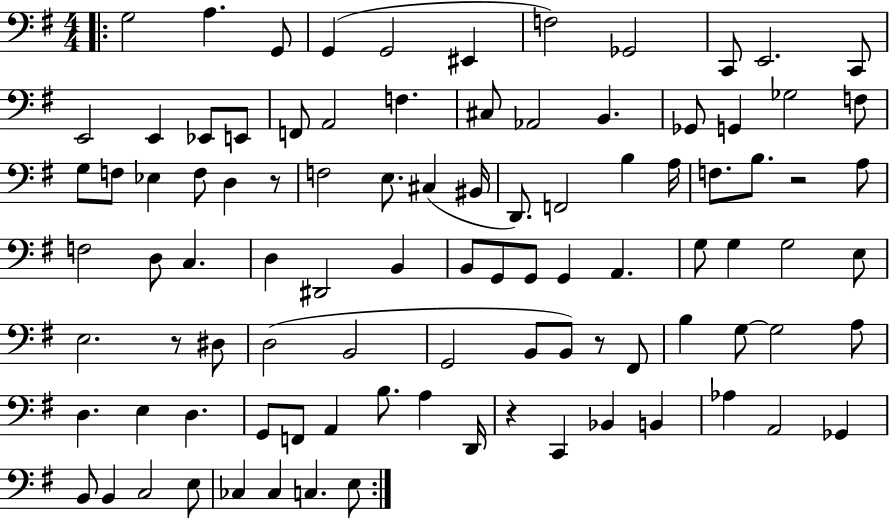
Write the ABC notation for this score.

X:1
T:
M:4/4
L:1/8
K:G clef=bass
|: G,4 A,3 G,, | (G,,2 G,,4 ^E,,2 | =F,4) _G,,4 | C,, E,,6 C,, |
E,,4 E,,2 _E,, =E,, | =F,, A,,4 =F,3 | ^C, _A,,4 B,,3 | _G,, =G,,2 _G,4 =F, |
G, =F, _E,2 =F, D,2 z | =F,4 E,3/2 (^C,2 ^B,,/2 | D,,3/2) =F,,4 B,2 A,/2 | =F,3/2 B,3/2 z4 A, |
=F,4 D, C,3 | D,2 ^D,,4 B,,2 | B,, G,, G,, G,,2 A,,3 | G, G,2 G,4 E, |
E,6 z ^D, | (D,4 B,,4 | G,,4 B,, B,,) z F,, | B,2 G,- G,4 A, |
D,3 E,2 D,3 | G,, =F,, A,,2 B,3/2 A,2 D,,/2 | z2 C,,2 _B,,2 =B,,2 | _A,2 =A,,4 _G,,2 |
B,, B,,2 C,4 E, | _C,2 _C,2 =C,3 E, :|